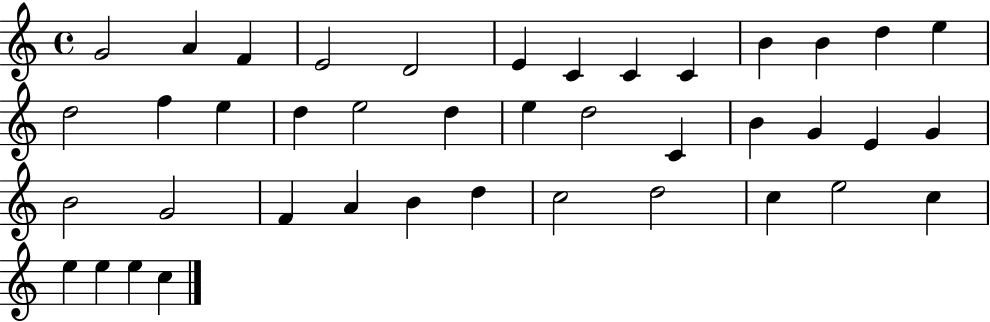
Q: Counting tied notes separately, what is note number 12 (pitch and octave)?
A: D5